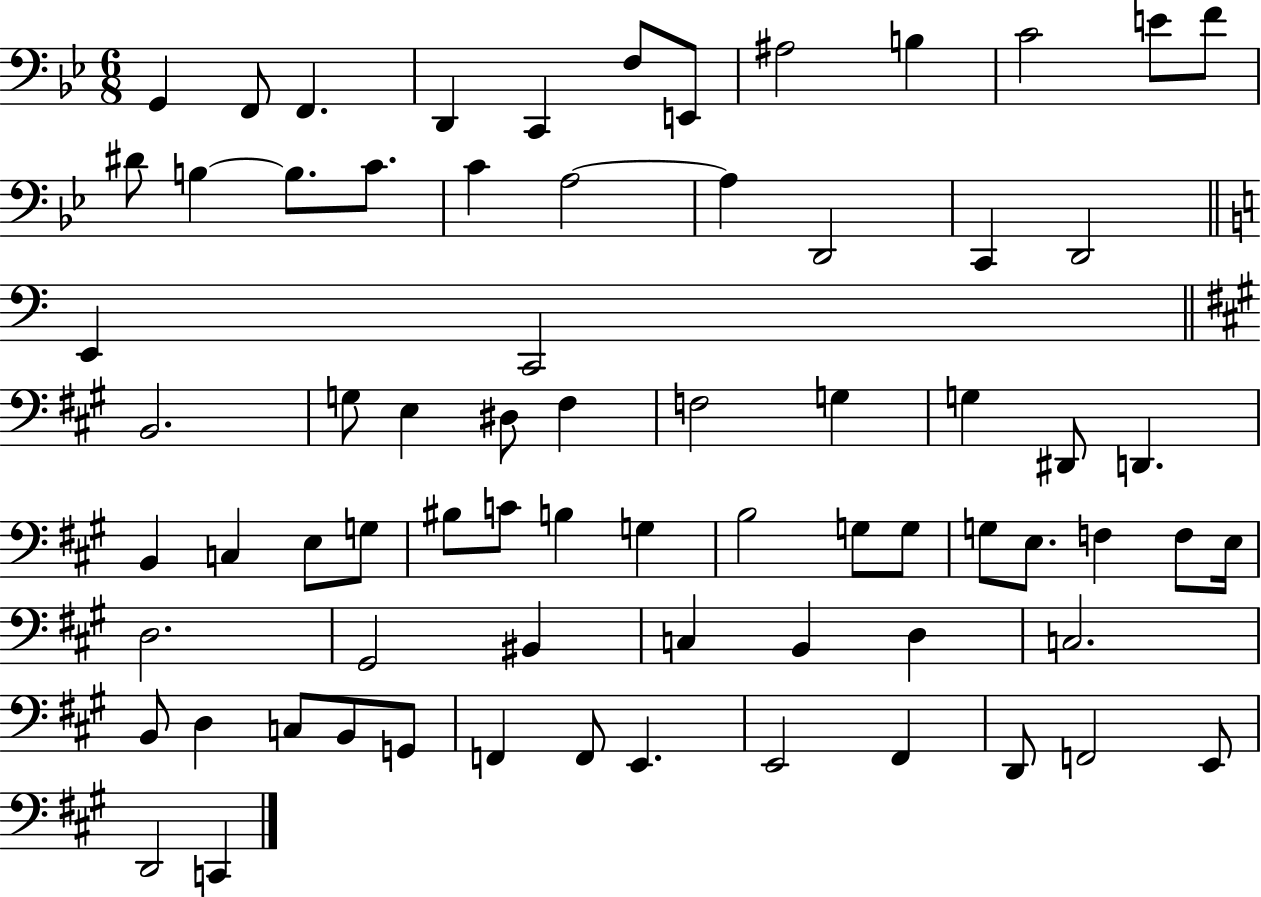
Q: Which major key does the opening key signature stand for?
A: Bb major